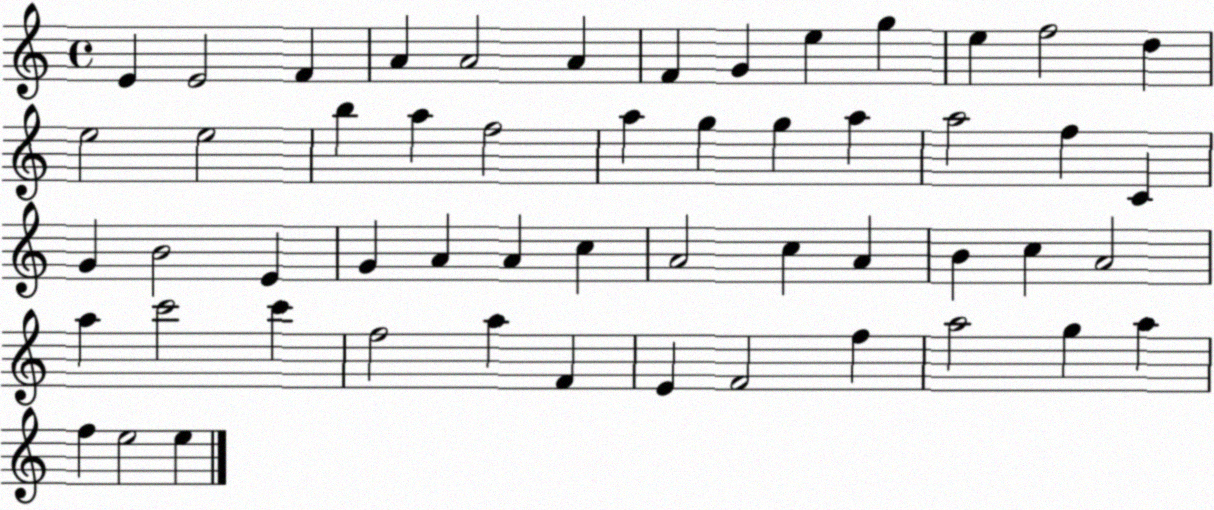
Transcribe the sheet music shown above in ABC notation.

X:1
T:
M:C
L:1/8
K:C
E2 E4 F2 | A2 A4 A2 | F2 G2 e2 g2 | e2 f4 d2 |
e4 e4 | b2 a2 f4 | a2 g2 g2 a2 | a4 f2 C2 |
G2 B4 E2 | G2 A2 A2 c2 | A4 c2 A2 | B2 c2 A4 |
a2 c'4 c'2 | f4 a2 F2 | E2 F4 f2 | a4 g2 a2 |
f2 e4 e2 |]